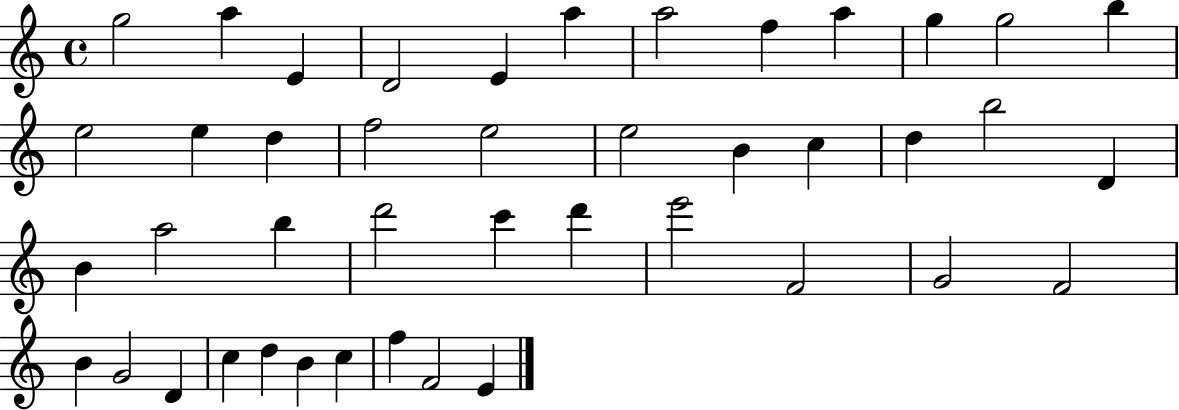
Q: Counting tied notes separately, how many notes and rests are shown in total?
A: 43